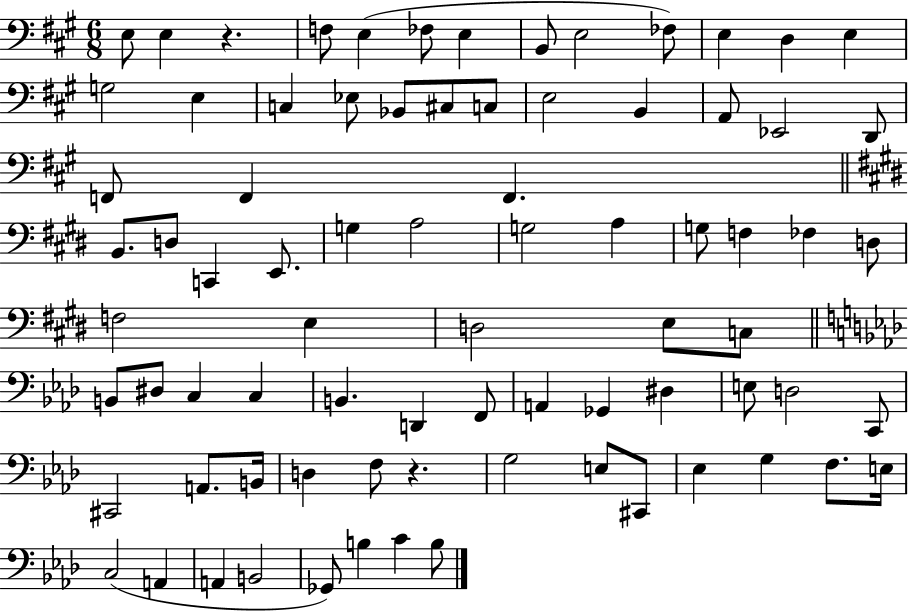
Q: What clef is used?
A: bass